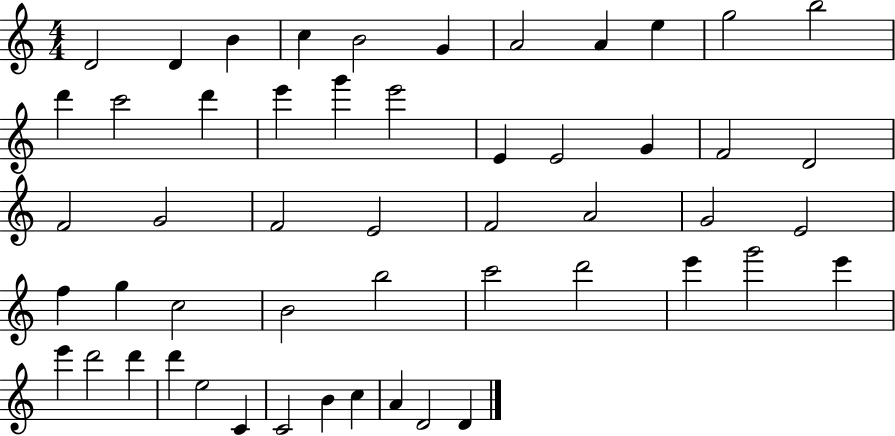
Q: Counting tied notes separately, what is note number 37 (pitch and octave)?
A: D6